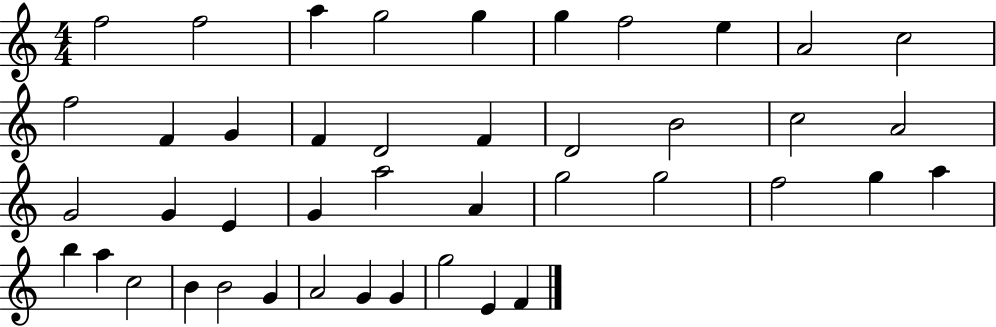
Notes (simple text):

F5/h F5/h A5/q G5/h G5/q G5/q F5/h E5/q A4/h C5/h F5/h F4/q G4/q F4/q D4/h F4/q D4/h B4/h C5/h A4/h G4/h G4/q E4/q G4/q A5/h A4/q G5/h G5/h F5/h G5/q A5/q B5/q A5/q C5/h B4/q B4/h G4/q A4/h G4/q G4/q G5/h E4/q F4/q